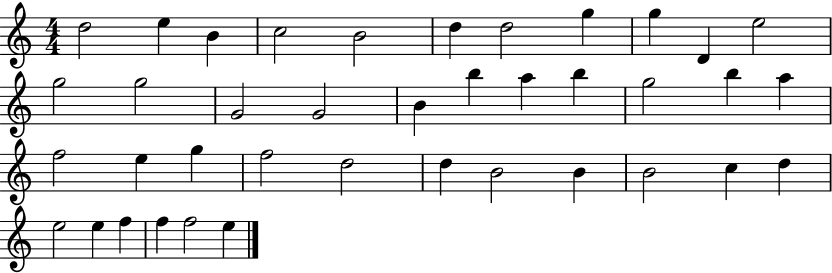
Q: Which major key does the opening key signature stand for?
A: C major